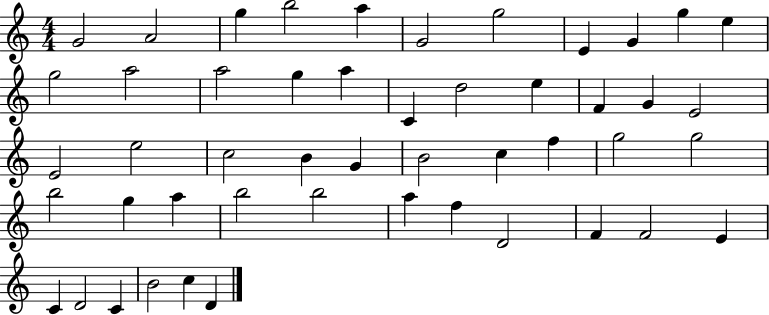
X:1
T:
M:4/4
L:1/8
K:C
G4 A4 | g2 b4 a2 | G4 g4 | E2 G2 g2 e2 |
g4 a4 | a4 g2 a2 | C2 d4 e2 | F2 G2 E4 |
E4 e4 | c4 B2 G2 | B4 c2 f2 | g4 g4 |
b4 g2 a2 | b4 b4 | a2 f2 D4 | F2 F4 E2 |
C2 D4 C2 | B4 c2 D2 |]